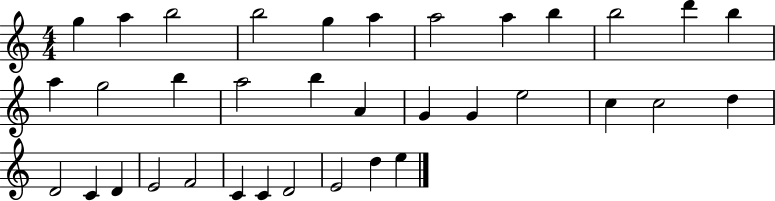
G5/q A5/q B5/h B5/h G5/q A5/q A5/h A5/q B5/q B5/h D6/q B5/q A5/q G5/h B5/q A5/h B5/q A4/q G4/q G4/q E5/h C5/q C5/h D5/q D4/h C4/q D4/q E4/h F4/h C4/q C4/q D4/h E4/h D5/q E5/q